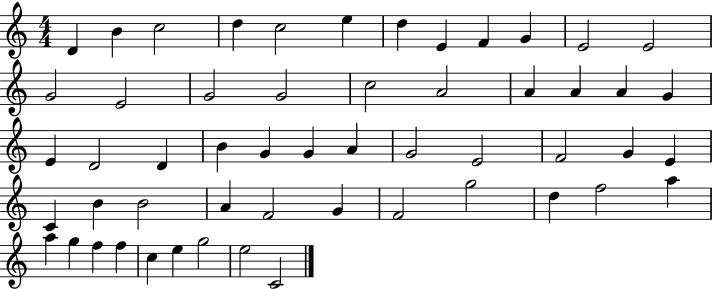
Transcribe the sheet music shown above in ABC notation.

X:1
T:
M:4/4
L:1/8
K:C
D2 B2 c4 | d2 c4 e2 | d2 E2 F2 G2 | E4 E4 |
G4 E4 | G4 G4 | c4 A4 | A2 A2 A2 G2 |
E2 D4 D2 | B2 G2 G2 A2 | G4 E4 | F4 G2 E2 |
C2 B2 B4 | A2 F4 G2 | F4 g4 | d2 f4 a2 |
a2 g2 f2 f2 | c2 e2 g4 | e4 C4 |]